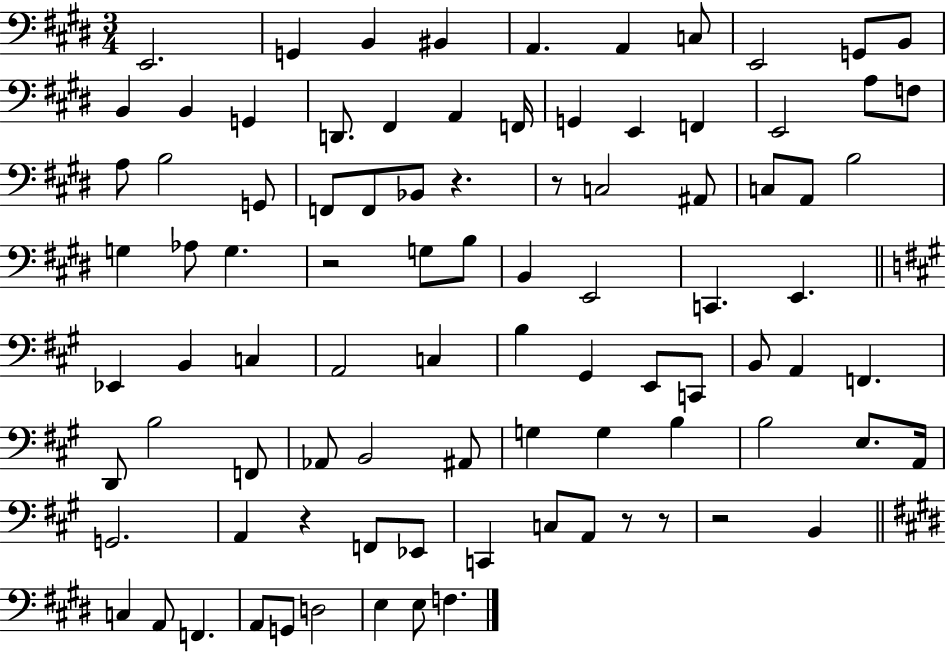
E2/h. G2/q B2/q B#2/q A2/q. A2/q C3/e E2/h G2/e B2/e B2/q B2/q G2/q D2/e. F#2/q A2/q F2/s G2/q E2/q F2/q E2/h A3/e F3/e A3/e B3/h G2/e F2/e F2/e Bb2/e R/q. R/e C3/h A#2/e C3/e A2/e B3/h G3/q Ab3/e G3/q. R/h G3/e B3/e B2/q E2/h C2/q. E2/q. Eb2/q B2/q C3/q A2/h C3/q B3/q G#2/q E2/e C2/e B2/e A2/q F2/q. D2/e B3/h F2/e Ab2/e B2/h A#2/e G3/q G3/q B3/q B3/h E3/e. A2/s G2/h. A2/q R/q F2/e Eb2/e C2/q C3/e A2/e R/e R/e R/h B2/q C3/q A2/e F2/q. A2/e G2/e D3/h E3/q E3/e F3/q.